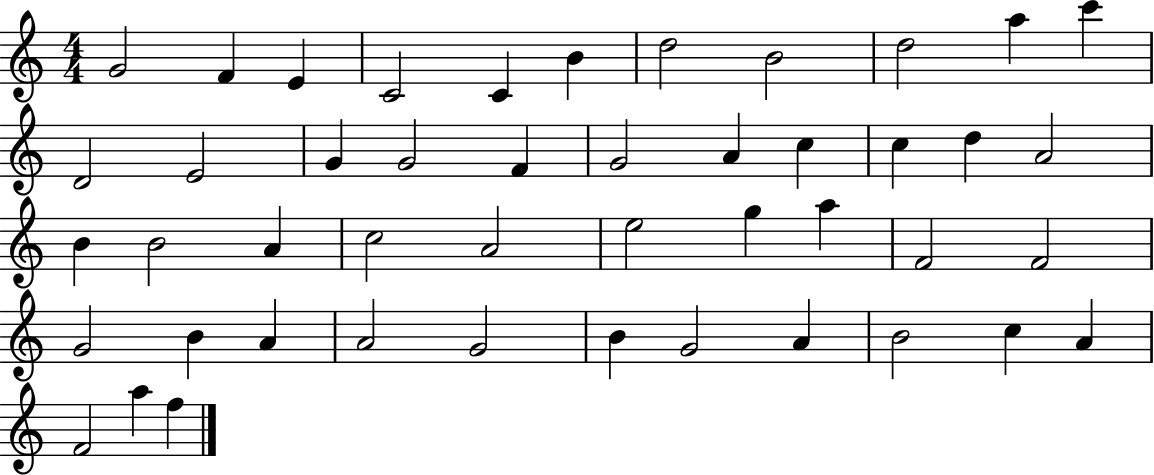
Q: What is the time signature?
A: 4/4